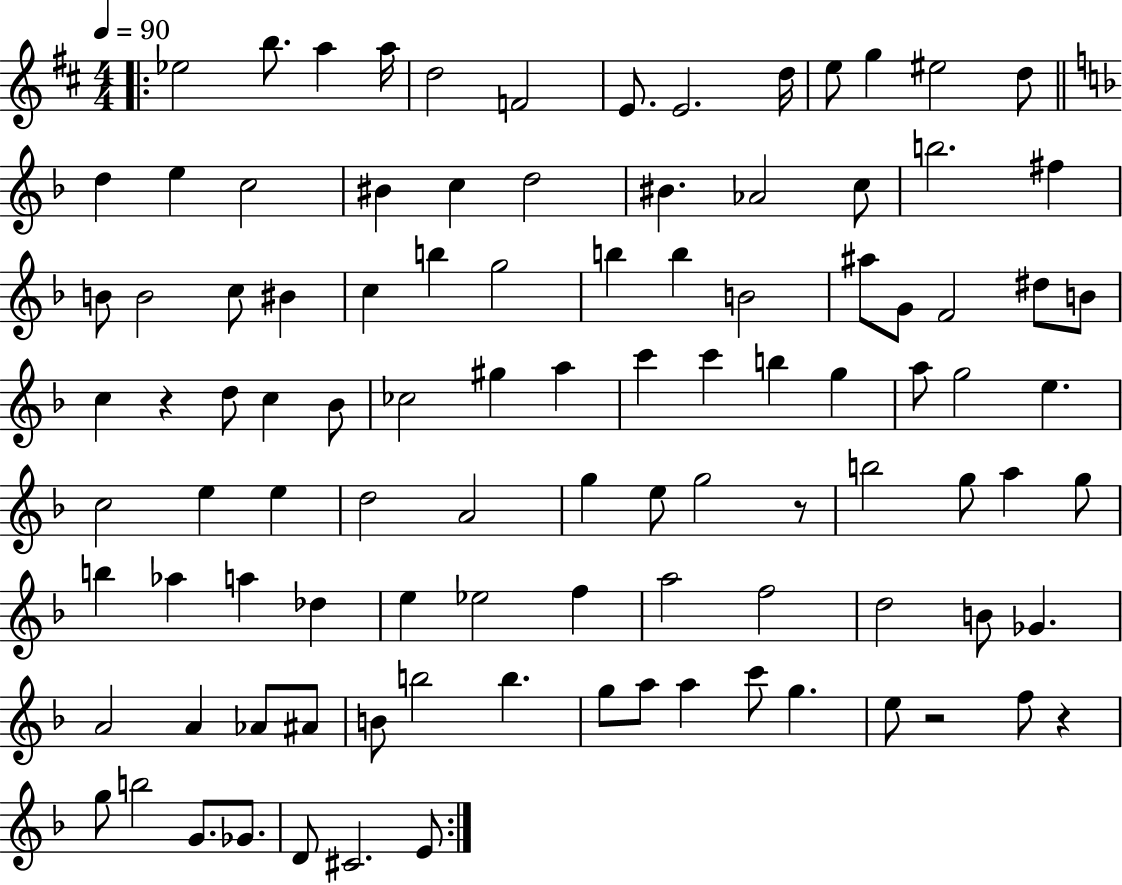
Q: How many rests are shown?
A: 4